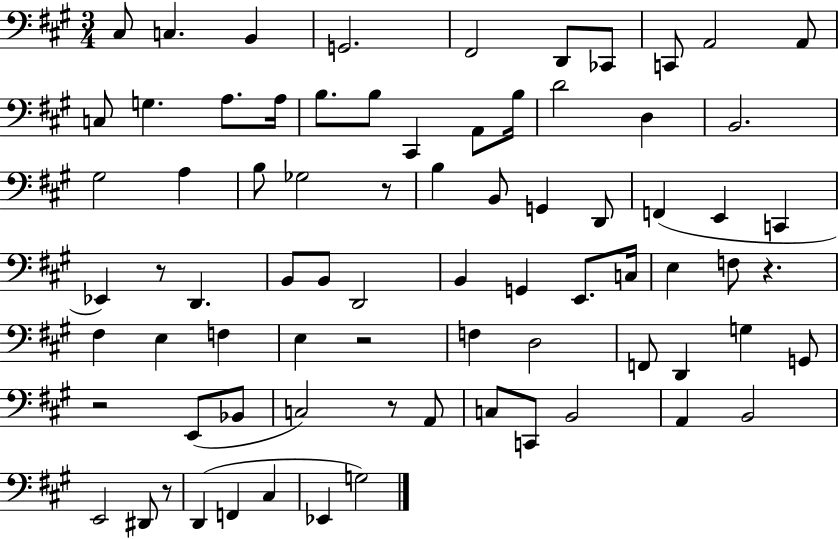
{
  \clef bass
  \numericTimeSignature
  \time 3/4
  \key a \major
  cis8 c4. b,4 | g,2. | fis,2 d,8 ces,8 | c,8 a,2 a,8 | \break c8 g4. a8. a16 | b8. b8 cis,4 a,8 b16 | d'2 d4 | b,2. | \break gis2 a4 | b8 ges2 r8 | b4 b,8 g,4 d,8 | f,4( e,4 c,4 | \break ees,4) r8 d,4. | b,8 b,8 d,2 | b,4 g,4 e,8. c16 | e4 f8 r4. | \break fis4 e4 f4 | e4 r2 | f4 d2 | f,8 d,4 g4 g,8 | \break r2 e,8( bes,8 | c2) r8 a,8 | c8 c,8 b,2 | a,4 b,2 | \break e,2 dis,8 r8 | d,4( f,4 cis4 | ees,4 g2) | \bar "|."
}